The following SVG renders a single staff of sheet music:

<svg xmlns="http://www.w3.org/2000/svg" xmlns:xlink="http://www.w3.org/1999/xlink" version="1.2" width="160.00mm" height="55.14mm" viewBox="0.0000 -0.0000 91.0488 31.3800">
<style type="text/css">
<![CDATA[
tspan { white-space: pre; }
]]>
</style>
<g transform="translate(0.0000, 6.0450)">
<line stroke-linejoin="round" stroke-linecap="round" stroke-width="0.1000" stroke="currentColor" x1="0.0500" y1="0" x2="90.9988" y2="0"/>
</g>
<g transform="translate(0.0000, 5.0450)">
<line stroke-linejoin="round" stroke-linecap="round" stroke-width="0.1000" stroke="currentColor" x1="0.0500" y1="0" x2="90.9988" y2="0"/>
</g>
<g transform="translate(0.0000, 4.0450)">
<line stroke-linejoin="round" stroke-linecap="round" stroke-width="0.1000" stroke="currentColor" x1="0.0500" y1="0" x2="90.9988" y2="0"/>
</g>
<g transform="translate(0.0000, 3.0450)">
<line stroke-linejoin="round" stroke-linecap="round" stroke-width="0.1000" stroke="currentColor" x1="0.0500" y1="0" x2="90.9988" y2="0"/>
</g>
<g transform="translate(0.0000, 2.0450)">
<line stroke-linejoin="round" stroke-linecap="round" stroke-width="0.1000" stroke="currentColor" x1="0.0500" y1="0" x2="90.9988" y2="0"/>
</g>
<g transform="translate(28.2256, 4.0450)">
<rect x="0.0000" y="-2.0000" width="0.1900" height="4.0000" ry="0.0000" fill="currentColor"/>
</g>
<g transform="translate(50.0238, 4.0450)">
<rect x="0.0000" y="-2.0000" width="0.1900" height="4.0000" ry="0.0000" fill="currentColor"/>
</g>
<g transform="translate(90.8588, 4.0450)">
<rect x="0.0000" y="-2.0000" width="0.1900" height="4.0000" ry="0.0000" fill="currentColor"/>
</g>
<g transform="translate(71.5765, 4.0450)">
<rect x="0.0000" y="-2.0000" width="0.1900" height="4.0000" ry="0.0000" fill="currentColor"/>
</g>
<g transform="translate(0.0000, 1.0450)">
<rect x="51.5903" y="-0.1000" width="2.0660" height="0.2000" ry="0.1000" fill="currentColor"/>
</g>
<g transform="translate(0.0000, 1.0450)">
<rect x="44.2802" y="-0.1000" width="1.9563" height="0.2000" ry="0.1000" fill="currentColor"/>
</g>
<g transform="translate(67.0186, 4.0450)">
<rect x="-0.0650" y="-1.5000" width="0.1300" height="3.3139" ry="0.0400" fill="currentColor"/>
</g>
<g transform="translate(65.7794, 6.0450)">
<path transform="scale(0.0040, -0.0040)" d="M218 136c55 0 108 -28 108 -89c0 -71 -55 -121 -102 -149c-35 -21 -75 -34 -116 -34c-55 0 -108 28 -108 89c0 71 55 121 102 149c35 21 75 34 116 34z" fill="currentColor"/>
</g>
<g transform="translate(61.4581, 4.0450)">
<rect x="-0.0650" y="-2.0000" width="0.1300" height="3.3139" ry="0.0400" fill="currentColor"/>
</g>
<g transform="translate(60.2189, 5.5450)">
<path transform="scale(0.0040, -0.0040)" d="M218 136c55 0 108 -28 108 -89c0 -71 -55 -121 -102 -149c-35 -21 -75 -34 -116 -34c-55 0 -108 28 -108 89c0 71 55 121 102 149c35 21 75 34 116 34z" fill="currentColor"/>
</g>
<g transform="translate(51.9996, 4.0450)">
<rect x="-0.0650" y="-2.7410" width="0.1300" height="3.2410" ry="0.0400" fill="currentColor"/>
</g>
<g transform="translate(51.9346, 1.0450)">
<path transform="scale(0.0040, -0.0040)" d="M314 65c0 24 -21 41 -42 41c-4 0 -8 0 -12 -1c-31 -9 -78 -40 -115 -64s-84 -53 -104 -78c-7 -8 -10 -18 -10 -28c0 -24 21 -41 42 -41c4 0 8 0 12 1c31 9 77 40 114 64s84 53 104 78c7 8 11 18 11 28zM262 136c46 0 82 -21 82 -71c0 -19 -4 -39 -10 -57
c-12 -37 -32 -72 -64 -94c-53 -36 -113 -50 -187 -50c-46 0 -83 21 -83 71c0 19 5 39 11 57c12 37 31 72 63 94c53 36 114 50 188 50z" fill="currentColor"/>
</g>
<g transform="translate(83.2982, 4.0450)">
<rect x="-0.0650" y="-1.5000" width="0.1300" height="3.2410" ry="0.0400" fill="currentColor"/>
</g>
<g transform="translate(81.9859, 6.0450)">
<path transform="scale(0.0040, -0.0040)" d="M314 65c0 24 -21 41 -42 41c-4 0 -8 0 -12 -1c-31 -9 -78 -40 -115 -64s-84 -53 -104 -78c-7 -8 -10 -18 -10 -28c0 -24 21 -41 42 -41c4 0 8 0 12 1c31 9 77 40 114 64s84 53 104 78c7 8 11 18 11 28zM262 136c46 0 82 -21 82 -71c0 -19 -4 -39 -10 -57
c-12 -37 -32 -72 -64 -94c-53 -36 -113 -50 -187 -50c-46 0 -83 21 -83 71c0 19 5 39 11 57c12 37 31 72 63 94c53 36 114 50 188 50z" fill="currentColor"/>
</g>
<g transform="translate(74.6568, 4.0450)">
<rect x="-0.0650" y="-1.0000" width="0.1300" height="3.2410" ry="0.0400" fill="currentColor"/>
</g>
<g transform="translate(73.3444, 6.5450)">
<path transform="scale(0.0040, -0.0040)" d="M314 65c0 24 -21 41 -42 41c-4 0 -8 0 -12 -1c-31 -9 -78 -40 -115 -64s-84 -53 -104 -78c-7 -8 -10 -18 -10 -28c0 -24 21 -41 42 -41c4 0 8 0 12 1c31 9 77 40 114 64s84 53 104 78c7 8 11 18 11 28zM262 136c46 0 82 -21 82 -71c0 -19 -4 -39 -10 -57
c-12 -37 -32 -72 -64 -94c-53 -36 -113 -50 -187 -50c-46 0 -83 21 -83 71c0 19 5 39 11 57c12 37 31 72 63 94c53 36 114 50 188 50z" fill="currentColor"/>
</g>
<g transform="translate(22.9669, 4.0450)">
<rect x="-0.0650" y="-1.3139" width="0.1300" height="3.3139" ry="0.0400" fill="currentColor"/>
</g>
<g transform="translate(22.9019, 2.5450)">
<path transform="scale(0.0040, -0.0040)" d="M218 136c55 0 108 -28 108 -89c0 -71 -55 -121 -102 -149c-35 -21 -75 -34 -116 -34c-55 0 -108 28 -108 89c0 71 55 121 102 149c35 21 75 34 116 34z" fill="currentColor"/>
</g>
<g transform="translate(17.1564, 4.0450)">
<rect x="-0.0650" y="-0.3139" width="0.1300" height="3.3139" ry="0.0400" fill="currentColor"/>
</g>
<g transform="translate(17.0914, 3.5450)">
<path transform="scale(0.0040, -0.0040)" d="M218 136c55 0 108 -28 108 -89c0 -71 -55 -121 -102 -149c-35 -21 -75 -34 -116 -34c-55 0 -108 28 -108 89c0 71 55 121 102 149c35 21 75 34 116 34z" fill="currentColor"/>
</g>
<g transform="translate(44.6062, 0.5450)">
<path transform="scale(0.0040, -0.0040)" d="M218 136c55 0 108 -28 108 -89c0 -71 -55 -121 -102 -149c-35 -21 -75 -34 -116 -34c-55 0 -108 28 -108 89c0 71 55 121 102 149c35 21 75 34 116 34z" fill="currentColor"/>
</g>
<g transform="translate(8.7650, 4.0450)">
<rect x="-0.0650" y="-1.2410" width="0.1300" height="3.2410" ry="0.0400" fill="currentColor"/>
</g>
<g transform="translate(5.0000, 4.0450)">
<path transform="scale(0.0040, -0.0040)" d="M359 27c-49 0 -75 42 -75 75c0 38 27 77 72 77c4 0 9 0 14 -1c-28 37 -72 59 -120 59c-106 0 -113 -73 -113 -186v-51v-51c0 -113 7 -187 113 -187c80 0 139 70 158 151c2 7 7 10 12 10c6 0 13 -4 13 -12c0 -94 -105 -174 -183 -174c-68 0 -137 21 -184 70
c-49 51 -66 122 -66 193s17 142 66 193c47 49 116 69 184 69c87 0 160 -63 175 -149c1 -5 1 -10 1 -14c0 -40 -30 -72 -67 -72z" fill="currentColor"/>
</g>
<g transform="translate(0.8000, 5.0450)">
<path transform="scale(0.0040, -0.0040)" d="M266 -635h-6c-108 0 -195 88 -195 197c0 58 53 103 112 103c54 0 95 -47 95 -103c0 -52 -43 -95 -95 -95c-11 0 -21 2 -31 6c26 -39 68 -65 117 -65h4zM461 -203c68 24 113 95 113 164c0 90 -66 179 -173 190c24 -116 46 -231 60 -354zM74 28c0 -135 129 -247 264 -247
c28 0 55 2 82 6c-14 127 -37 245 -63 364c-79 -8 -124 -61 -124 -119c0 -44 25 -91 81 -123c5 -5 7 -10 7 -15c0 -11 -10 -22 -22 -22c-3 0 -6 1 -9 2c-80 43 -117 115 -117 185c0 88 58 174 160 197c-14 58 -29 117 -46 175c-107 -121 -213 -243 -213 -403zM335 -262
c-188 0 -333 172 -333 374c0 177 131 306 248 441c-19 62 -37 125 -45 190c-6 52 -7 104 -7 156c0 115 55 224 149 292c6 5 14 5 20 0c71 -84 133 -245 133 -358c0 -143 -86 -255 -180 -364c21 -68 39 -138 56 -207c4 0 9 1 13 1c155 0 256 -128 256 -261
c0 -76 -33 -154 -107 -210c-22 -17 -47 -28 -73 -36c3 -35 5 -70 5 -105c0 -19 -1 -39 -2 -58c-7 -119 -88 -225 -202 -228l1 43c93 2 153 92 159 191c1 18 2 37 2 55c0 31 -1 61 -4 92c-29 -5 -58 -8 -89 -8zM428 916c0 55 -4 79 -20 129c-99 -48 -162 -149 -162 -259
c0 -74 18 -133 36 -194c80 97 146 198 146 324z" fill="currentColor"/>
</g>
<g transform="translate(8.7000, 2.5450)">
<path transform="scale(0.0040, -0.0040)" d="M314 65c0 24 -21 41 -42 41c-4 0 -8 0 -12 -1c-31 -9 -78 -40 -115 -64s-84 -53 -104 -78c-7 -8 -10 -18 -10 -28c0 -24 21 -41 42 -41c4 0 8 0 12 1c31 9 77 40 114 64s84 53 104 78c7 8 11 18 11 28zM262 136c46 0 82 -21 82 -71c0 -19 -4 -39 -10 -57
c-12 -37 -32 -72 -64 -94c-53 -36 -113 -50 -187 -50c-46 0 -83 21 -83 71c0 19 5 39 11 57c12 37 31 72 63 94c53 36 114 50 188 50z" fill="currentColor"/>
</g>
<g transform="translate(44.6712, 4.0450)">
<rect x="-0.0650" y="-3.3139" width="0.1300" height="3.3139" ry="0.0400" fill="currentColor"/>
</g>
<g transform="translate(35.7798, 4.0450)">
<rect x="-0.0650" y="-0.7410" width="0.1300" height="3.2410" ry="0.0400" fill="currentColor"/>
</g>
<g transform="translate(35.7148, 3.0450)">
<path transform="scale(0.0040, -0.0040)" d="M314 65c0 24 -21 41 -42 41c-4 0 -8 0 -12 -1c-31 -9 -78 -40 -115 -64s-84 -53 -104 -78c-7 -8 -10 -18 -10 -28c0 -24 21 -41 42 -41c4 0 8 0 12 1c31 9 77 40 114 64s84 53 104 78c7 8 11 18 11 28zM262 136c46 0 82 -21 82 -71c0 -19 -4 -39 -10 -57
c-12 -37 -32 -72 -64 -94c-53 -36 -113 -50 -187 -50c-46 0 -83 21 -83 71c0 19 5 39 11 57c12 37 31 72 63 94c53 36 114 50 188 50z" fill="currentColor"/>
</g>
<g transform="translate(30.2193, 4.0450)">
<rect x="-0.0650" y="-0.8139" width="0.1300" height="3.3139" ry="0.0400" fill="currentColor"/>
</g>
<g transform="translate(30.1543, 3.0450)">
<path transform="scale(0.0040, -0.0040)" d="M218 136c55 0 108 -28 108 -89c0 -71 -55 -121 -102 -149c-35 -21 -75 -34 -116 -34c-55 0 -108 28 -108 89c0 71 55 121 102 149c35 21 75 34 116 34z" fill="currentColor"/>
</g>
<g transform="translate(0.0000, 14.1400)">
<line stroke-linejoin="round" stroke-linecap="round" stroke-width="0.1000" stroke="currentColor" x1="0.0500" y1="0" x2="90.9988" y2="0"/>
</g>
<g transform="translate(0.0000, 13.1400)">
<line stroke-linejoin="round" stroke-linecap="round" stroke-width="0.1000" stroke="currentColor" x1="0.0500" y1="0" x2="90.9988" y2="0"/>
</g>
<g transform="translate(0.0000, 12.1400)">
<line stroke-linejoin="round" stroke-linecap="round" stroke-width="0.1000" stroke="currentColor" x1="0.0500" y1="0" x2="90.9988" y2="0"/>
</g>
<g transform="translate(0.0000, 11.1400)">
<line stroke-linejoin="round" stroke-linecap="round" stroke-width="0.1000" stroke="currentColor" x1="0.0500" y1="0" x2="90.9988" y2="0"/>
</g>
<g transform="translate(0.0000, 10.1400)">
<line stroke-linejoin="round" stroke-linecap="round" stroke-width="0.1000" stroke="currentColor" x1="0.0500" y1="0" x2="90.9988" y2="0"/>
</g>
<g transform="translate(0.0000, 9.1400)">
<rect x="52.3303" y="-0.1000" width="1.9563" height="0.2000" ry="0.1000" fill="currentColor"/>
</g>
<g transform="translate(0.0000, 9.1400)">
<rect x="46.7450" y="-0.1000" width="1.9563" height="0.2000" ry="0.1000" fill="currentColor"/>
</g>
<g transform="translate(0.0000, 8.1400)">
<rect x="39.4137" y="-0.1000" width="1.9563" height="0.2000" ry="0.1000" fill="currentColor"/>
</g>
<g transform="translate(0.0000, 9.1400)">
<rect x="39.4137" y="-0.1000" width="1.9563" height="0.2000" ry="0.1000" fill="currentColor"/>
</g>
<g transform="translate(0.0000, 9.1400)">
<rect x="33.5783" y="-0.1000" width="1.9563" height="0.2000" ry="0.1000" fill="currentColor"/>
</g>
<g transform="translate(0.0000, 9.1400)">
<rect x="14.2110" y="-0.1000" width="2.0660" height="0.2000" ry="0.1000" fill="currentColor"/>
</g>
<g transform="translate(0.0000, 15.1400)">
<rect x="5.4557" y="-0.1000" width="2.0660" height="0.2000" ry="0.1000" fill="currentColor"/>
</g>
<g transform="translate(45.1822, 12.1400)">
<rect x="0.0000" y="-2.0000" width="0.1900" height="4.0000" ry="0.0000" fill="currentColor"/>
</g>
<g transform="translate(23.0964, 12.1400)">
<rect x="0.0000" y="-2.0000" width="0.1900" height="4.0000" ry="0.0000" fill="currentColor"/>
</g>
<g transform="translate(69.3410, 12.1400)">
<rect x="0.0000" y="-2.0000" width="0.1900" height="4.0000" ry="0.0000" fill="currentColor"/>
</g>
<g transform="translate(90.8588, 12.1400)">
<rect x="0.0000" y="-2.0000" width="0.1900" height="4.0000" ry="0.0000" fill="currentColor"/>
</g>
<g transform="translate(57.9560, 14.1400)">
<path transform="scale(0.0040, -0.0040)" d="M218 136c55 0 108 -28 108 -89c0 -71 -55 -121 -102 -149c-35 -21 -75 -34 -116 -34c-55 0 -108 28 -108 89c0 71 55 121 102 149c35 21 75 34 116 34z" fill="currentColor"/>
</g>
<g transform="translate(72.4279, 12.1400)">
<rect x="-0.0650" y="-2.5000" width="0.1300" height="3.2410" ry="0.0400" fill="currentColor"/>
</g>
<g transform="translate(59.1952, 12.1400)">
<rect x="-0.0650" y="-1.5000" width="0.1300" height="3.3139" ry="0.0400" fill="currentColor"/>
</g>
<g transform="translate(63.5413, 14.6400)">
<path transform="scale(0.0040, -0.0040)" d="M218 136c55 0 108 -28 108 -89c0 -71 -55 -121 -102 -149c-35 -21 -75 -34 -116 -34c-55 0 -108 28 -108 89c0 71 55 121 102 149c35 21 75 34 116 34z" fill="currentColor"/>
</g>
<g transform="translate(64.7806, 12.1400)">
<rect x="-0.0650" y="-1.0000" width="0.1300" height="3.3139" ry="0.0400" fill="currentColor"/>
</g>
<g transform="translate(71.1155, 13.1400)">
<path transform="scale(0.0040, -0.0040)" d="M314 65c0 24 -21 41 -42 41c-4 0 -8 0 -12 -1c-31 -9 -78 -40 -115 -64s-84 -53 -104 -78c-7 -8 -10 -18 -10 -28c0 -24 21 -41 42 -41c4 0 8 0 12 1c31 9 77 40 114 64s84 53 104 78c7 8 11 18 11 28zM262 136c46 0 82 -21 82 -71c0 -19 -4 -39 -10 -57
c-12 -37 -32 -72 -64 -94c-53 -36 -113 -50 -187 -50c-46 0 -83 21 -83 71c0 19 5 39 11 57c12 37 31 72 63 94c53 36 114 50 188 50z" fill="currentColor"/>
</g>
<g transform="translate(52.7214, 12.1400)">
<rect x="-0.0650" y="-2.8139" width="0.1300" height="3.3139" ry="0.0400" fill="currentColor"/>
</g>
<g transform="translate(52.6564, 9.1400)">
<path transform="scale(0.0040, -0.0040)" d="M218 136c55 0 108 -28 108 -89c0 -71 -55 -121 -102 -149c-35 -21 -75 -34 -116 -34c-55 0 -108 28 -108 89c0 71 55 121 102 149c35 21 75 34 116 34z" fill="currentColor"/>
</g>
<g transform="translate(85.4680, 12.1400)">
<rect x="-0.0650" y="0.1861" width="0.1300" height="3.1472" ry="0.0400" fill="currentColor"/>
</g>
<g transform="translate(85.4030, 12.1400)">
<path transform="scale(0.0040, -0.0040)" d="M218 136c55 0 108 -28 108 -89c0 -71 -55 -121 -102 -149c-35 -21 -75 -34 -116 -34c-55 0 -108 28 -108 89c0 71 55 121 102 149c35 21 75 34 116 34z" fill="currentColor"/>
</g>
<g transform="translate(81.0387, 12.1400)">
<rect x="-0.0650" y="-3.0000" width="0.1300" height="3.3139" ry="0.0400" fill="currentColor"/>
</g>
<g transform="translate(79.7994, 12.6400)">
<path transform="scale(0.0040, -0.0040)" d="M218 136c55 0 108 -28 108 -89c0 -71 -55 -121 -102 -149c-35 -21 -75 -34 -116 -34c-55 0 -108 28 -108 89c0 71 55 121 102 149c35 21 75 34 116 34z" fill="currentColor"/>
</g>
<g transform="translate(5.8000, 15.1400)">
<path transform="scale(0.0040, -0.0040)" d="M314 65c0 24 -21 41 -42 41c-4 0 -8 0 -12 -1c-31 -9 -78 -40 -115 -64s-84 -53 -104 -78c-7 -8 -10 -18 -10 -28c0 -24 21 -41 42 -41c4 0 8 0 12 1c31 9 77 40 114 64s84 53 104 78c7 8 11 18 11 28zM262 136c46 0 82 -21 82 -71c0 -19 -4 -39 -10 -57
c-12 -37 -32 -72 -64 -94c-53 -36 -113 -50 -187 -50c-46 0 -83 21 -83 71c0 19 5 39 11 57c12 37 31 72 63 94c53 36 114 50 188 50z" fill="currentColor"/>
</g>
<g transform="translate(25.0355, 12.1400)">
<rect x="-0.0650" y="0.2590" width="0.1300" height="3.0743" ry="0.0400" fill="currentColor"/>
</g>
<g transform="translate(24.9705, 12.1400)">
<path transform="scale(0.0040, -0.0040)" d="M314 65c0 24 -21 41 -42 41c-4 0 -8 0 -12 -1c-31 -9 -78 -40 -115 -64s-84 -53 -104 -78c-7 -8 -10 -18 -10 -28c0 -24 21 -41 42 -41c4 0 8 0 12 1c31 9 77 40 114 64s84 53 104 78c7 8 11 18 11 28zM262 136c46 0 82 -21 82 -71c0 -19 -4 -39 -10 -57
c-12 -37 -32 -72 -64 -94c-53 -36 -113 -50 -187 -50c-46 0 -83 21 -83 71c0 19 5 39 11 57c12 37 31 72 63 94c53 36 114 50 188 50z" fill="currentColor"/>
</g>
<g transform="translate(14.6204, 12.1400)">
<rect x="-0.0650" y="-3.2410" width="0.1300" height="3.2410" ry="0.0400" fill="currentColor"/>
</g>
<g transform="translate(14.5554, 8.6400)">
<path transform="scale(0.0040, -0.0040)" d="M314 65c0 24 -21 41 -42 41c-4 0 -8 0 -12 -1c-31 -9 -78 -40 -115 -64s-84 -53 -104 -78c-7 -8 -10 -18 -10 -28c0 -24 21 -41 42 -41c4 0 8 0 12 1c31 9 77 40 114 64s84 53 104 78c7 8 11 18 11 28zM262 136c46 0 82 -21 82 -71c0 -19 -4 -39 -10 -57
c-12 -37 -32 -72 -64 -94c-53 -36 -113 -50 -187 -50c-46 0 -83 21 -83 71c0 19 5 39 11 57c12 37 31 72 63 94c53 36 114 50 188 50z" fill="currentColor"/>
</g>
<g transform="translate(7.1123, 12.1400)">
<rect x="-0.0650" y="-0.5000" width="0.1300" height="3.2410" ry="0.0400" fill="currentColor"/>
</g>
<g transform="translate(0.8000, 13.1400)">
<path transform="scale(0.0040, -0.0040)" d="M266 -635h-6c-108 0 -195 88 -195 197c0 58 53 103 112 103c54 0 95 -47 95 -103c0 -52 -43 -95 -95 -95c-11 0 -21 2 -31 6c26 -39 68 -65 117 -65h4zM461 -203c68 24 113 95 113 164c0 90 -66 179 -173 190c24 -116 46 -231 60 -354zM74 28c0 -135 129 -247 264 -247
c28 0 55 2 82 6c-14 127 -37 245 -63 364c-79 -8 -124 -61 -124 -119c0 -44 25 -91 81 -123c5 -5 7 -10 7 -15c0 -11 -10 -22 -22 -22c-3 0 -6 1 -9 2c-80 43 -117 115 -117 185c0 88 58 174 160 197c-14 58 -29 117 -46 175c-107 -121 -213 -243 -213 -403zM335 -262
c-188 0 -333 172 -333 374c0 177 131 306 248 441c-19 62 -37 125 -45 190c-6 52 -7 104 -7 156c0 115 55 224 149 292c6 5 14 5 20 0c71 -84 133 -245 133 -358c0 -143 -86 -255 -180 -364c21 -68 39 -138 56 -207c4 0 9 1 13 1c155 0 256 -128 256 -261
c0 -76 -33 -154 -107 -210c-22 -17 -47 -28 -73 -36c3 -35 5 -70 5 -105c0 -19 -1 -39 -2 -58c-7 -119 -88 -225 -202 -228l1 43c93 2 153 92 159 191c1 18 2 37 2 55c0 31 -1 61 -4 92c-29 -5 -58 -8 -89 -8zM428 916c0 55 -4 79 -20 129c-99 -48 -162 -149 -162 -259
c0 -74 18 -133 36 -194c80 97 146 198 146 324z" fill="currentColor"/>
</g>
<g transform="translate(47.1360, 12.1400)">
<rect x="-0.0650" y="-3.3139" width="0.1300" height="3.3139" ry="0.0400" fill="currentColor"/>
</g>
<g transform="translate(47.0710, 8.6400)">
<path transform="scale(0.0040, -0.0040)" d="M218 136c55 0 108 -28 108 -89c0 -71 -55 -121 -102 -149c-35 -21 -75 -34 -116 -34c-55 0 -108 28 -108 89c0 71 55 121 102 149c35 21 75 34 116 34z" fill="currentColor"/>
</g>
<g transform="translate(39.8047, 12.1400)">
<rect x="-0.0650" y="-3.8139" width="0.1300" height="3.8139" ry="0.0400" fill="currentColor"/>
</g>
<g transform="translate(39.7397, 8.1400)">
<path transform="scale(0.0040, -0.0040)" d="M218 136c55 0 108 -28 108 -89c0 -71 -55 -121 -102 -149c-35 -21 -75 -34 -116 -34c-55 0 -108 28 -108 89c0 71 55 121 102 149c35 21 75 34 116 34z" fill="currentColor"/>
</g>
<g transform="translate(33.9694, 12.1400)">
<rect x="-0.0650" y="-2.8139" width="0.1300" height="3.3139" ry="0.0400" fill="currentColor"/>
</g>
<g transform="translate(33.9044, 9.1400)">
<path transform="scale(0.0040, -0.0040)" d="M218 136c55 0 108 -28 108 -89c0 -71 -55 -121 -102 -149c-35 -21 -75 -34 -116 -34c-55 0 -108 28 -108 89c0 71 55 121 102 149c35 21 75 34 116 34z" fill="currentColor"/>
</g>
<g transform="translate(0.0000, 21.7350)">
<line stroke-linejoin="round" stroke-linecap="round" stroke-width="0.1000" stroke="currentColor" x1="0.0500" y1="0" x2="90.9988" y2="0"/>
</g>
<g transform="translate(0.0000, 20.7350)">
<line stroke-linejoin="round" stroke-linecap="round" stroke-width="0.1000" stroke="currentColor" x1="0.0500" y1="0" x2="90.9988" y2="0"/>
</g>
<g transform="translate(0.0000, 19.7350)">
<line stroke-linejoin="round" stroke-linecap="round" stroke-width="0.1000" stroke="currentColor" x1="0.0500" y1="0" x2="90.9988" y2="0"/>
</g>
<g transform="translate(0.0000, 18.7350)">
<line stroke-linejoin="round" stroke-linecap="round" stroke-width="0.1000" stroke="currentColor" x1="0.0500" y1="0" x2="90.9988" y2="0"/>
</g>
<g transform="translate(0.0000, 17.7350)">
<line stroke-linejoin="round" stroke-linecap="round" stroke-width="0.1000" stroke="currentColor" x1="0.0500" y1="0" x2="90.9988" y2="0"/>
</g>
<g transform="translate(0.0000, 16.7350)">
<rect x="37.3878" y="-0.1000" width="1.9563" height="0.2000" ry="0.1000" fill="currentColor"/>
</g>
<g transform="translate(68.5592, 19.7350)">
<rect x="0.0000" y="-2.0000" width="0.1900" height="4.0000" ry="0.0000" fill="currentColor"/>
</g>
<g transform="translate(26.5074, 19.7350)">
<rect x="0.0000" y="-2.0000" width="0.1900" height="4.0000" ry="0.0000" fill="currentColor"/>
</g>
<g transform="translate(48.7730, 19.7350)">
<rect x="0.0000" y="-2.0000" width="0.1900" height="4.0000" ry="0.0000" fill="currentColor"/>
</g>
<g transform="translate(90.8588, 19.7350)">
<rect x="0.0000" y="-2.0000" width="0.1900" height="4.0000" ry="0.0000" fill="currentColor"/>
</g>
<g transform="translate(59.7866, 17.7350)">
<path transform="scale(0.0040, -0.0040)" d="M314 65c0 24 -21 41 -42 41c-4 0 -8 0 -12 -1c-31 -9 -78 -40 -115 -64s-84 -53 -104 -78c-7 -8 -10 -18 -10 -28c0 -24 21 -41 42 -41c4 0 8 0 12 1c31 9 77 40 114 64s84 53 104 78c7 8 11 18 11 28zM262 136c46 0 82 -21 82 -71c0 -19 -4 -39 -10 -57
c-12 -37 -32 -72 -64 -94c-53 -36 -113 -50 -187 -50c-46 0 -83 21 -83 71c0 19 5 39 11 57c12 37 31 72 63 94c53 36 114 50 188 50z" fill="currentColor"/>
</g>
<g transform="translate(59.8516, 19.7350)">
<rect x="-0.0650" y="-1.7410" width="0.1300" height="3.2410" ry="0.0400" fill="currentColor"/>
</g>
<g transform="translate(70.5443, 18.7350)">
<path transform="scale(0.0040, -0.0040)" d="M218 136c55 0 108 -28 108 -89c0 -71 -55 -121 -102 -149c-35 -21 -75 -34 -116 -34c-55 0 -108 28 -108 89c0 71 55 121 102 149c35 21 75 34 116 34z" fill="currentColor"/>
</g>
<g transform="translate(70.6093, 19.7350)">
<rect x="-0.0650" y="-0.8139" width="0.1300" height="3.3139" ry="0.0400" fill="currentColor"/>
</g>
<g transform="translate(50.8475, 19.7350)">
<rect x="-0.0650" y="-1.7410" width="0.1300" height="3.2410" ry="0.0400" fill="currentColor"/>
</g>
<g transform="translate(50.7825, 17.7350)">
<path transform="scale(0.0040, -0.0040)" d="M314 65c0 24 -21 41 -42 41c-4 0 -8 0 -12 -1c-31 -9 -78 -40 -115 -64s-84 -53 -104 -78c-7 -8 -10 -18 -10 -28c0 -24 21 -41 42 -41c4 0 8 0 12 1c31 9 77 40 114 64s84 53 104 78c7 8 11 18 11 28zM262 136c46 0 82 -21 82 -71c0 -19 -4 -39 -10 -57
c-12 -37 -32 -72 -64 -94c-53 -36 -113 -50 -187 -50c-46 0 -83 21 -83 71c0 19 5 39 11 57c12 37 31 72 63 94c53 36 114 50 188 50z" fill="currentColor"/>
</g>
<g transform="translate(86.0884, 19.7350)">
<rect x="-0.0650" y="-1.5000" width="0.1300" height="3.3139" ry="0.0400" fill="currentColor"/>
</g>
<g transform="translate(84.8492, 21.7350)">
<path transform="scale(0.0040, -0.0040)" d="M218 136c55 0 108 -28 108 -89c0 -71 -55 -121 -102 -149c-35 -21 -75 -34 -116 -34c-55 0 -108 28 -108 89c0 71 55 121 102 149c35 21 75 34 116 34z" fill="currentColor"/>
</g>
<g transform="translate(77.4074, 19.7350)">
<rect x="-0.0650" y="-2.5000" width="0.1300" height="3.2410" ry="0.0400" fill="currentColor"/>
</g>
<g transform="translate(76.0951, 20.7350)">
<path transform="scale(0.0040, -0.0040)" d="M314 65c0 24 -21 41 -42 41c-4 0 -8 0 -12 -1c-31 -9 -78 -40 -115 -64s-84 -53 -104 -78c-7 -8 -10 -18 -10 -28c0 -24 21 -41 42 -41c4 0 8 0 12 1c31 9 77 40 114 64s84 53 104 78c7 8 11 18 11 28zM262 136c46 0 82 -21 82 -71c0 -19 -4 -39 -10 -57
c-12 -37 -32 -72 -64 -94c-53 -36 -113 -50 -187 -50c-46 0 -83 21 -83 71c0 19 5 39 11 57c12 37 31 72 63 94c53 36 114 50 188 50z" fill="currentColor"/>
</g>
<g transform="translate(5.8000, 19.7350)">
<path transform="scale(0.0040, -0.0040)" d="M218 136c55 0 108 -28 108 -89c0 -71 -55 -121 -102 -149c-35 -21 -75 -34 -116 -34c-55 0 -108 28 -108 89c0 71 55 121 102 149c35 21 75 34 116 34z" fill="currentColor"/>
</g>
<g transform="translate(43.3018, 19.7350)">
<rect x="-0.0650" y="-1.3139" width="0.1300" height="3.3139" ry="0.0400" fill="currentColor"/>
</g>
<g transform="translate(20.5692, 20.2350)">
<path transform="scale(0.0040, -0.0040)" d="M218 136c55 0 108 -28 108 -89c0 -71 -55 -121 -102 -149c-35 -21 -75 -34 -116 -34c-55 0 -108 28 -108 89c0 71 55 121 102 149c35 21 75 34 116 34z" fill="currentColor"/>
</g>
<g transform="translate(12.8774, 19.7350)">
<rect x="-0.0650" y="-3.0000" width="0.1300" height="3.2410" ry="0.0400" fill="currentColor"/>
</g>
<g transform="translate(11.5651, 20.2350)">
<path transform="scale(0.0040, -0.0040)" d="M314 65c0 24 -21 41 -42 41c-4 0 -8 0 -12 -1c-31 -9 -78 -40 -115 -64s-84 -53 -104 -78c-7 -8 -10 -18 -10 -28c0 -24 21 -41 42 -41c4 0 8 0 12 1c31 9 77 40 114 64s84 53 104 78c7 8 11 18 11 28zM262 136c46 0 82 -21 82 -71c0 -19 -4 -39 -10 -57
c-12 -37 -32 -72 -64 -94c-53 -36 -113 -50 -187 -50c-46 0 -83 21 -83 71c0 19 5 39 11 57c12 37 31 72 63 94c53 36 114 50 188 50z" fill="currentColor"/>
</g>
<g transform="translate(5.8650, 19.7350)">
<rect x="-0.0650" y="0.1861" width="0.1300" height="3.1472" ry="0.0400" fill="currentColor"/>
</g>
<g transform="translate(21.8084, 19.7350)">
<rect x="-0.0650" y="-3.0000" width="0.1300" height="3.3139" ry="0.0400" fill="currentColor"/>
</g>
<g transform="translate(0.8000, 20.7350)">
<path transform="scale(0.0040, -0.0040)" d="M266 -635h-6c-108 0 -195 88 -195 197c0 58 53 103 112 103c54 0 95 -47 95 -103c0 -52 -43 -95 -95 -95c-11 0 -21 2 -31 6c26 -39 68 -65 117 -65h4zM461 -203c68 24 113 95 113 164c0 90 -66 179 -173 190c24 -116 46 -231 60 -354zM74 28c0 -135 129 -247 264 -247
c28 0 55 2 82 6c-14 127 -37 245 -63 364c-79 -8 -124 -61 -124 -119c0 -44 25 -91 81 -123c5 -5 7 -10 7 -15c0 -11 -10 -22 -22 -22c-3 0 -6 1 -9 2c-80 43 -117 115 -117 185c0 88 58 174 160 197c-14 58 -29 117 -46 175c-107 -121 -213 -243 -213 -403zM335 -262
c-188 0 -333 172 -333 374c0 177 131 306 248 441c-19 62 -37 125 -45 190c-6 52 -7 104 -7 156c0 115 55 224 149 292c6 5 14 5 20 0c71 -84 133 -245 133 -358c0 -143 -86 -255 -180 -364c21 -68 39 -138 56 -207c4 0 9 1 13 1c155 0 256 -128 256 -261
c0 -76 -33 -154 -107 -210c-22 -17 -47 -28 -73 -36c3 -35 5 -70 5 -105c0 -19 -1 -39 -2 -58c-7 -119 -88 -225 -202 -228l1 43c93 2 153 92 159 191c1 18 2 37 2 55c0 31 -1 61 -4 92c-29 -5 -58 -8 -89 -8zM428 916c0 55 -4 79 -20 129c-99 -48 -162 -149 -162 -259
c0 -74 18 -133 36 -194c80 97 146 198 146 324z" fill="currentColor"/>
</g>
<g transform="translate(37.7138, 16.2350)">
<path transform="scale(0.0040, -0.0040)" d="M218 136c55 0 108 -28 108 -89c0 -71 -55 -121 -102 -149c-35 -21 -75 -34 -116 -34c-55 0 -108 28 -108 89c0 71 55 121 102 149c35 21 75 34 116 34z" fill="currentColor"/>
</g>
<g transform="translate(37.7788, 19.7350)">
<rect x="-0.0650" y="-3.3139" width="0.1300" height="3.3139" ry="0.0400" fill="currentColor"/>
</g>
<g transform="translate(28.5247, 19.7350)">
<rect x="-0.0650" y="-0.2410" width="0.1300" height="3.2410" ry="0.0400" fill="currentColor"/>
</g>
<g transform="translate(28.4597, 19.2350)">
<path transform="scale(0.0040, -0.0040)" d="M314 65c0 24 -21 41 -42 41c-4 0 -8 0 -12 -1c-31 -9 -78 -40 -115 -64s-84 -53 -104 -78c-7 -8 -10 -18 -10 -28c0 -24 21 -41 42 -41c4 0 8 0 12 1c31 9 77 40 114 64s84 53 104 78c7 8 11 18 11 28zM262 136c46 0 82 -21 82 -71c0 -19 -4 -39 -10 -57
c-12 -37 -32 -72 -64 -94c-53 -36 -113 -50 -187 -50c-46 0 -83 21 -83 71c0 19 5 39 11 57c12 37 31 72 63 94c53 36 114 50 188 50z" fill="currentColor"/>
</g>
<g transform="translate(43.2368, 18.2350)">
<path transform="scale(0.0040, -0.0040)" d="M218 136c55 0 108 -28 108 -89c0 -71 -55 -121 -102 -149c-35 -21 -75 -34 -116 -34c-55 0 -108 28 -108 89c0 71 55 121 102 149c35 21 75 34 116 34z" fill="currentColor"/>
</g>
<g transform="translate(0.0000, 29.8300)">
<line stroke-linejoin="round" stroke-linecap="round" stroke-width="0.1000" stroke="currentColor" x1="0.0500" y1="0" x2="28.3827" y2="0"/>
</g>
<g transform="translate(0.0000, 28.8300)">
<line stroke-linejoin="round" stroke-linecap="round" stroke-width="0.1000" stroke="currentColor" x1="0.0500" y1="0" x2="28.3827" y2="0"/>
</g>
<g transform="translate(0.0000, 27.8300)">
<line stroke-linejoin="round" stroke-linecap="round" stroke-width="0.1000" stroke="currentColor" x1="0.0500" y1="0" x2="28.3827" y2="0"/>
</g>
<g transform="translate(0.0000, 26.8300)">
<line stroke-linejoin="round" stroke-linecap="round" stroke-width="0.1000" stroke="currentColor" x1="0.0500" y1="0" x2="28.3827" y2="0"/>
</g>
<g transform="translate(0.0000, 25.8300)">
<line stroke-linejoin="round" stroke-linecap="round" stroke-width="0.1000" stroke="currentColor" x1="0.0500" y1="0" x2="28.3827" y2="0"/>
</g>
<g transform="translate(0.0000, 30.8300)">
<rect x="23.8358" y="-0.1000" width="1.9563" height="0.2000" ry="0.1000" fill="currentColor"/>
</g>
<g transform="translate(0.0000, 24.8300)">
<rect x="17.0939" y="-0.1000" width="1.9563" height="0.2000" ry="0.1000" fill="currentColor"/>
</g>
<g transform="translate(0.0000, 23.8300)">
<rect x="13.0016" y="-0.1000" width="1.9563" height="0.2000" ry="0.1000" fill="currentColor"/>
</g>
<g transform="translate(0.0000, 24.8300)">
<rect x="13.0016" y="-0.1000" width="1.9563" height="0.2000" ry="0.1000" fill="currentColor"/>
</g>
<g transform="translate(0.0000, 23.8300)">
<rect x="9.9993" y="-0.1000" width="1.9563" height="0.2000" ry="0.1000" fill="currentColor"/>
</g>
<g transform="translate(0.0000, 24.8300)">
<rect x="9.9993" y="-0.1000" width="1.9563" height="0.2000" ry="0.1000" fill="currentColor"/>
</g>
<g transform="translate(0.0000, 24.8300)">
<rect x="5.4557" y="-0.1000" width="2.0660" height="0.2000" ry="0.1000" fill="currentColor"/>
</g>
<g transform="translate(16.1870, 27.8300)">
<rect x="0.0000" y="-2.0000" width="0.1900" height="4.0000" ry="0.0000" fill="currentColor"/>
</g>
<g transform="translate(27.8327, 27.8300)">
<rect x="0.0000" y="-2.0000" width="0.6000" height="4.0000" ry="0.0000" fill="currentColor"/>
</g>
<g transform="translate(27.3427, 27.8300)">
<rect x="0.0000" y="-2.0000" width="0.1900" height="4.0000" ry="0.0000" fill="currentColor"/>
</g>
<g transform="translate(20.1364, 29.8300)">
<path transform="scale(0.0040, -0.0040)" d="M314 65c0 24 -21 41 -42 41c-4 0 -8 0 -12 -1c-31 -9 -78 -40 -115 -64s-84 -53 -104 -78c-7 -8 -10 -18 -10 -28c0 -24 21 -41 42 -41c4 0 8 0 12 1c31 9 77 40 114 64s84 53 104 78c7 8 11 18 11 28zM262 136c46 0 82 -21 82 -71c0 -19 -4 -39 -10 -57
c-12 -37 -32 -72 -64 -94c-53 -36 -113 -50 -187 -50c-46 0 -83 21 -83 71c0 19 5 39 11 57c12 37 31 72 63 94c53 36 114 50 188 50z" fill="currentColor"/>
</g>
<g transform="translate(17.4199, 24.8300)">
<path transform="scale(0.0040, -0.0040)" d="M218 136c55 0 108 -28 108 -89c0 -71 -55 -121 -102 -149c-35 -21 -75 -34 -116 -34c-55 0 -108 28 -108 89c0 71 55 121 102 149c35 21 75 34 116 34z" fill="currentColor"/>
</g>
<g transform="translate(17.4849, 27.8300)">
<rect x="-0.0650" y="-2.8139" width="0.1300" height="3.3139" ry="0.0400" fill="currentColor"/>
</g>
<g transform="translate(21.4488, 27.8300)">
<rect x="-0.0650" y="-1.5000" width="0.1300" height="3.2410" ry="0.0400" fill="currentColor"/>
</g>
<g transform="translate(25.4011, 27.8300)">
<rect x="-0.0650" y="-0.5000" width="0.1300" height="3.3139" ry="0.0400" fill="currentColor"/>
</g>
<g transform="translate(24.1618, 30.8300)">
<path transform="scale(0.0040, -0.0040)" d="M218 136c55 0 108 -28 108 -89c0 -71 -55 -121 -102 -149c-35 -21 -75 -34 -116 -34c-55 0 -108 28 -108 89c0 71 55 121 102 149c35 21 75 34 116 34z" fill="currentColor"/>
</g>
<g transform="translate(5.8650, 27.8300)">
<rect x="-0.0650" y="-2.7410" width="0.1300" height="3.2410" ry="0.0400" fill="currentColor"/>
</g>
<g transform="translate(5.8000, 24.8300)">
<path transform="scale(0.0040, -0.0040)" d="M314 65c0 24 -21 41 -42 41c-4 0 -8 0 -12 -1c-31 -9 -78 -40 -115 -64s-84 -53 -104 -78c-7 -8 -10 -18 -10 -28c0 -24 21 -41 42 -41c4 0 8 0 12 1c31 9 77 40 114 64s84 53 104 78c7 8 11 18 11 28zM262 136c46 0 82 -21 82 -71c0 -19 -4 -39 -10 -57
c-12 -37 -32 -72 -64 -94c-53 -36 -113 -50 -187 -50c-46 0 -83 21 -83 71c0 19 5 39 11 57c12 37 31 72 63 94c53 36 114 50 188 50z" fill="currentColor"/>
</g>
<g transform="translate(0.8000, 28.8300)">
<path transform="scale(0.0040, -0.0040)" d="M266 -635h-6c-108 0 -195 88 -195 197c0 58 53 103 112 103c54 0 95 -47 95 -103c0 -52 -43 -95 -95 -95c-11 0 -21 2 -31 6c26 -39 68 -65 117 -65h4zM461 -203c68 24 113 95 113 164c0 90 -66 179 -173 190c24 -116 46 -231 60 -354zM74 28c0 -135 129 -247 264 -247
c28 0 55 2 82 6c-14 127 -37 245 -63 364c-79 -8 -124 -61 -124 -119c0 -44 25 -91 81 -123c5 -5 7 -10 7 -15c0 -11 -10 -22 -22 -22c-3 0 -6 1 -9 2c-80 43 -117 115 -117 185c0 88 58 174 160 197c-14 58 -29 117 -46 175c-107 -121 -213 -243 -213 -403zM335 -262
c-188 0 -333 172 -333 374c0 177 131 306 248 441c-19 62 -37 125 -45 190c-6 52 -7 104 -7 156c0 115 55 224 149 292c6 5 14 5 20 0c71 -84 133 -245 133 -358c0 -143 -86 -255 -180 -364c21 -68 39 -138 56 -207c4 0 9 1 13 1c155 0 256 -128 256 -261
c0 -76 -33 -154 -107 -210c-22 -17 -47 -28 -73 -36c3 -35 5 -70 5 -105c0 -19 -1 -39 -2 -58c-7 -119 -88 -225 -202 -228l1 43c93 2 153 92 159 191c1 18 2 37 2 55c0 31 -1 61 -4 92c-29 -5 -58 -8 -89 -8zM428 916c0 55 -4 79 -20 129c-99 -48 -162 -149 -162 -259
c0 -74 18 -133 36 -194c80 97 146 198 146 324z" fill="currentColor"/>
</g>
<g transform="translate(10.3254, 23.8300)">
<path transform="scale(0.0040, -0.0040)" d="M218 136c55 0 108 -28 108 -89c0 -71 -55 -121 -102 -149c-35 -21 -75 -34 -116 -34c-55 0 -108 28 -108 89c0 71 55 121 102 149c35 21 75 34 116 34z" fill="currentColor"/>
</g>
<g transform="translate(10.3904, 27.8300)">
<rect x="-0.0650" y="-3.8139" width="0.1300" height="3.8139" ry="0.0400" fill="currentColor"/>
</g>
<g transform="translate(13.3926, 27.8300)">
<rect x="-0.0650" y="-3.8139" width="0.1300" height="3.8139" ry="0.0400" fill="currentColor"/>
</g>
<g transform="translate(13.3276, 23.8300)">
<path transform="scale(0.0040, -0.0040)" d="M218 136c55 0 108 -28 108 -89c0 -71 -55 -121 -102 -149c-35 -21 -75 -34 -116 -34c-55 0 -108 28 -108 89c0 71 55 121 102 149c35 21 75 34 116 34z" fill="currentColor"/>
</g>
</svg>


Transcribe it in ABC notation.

X:1
T:
M:C
L:1/8
K:C
e4 c2 e2 | d2 d4 b2 | a4 F2 E2 | D4 E4 |
C4 b4 | B4 a2 c'2 | b2 a2 E2 D2 | G4 A2 B2 |
B2 A4 A2 | c4 b2 e2 | f4 f4 | d2 G4 E2 |
a4 c'2 c'2 | a2 E4 C2 |]